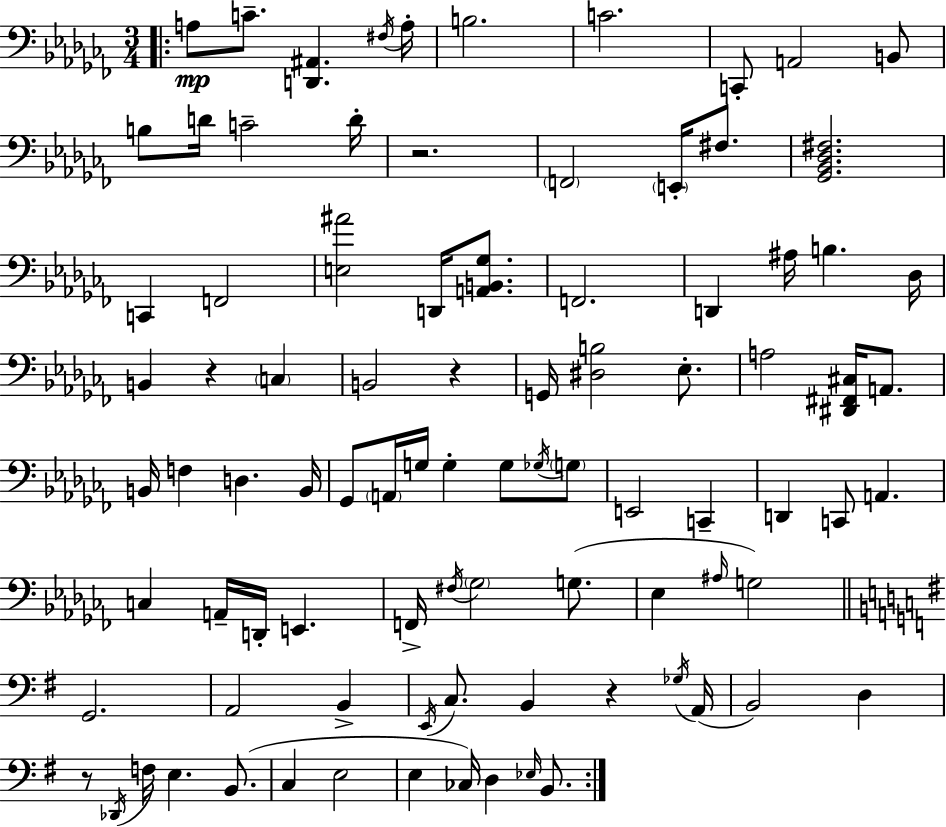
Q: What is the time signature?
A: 3/4